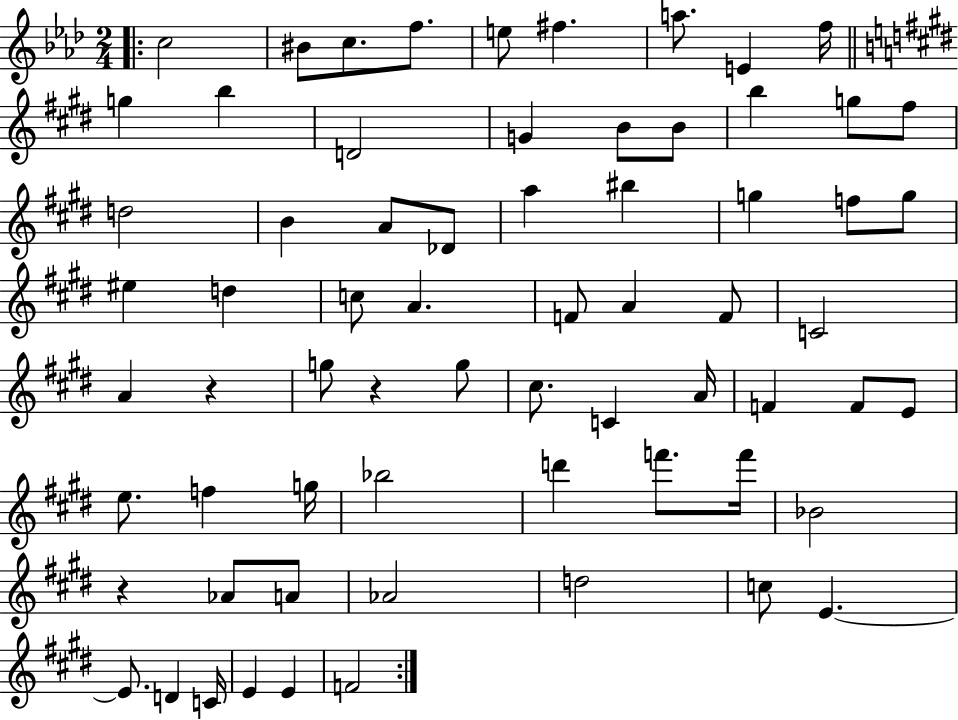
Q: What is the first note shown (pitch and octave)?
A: C5